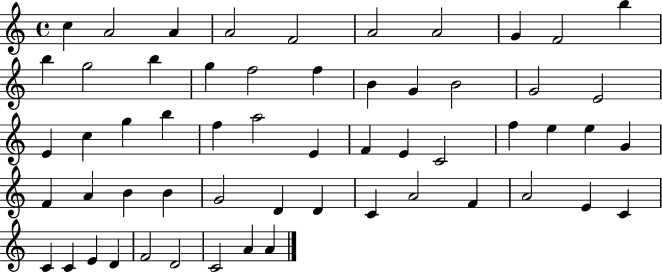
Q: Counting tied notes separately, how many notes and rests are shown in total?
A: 57